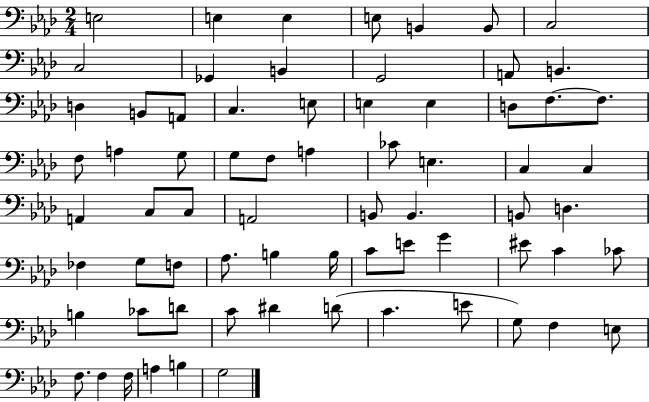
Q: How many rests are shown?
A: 0